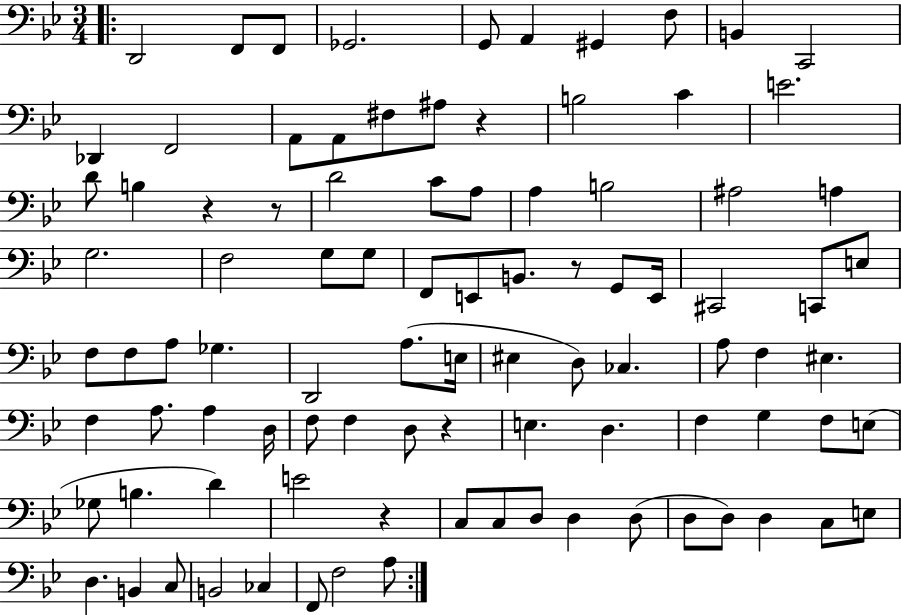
X:1
T:
M:3/4
L:1/8
K:Bb clef=bass
|: D,,4 F,, F,, | _G,,6 | G,, A,,2 ^G,,2 F, | =B,,2 C,,4 |
_D,,2 F,,4 | A,, A,, ^F, ^A, z2 | =B,4 C2 | =E6 |
D =B,2 z2 z | D4 C A, | A,2 =B,4 | ^A,4 =A,2 |
G,6 | F,4 G, G, | F,, =E,, =B,,3/2 z G,, =E,,/2 | ^C,,4 =C,, =E, |
F, F, A, _G,3 | D,,4 (A,3/2 =E,/2 | ^E,2 D,) _C,3 | A, F,2 ^E,3 |
F,2 A,3/2 A,2 D,/2 | F, F,2 D, z2 | =E,3 D,3 | F,2 G,2 F, (=E, |
_G, =B,3 D2) | =E4 z2 | C, C, D, D,2 (D, | D, D,) D,2 C, =E, |
D,3 =B,,2 C, | =B,,4 _C,2 | F,, F,4 A, :|